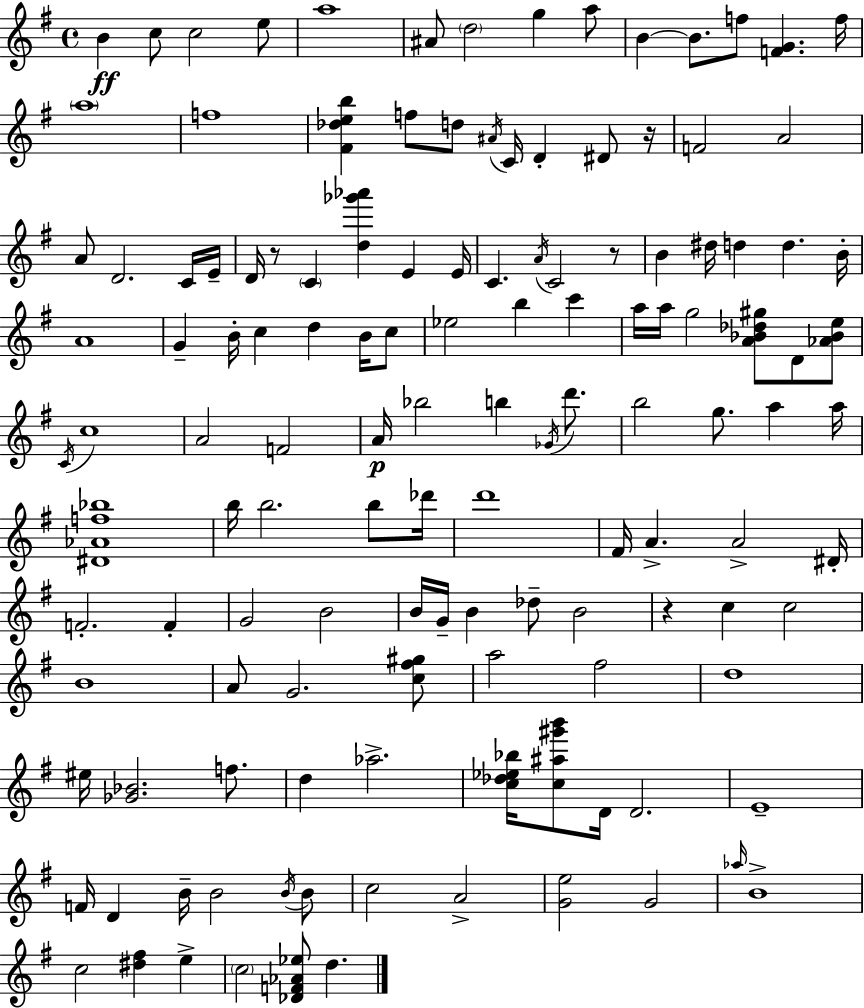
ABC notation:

X:1
T:
M:C
L:1/8
K:Em
!ff!B2 c c4 e | a8 | ^A d4 g2 =a | B2- B3/2 =f [=FG]3 =f/2 |
a8 | =f8 | [F_deb]2 =f =d {/^A/2} C/2 .=D2 ^D z/2 | =F4 A4 |
A D6 C/2 !tenuto!E/2 | D/2 z C2 [d_g'_a']2 E2 E/2 | C3 {/A/2} C4 z | B2 ^d/2 =d2 =d3 .B/2 |
A8 | !tenuto!G2 .B/2 c2 d2 B/2 c | _e4 b2 c'2 | a/2 a/2 g4 [A_B_d^g] =D [_A_Be] |
{/C/2} c8 | A4 =F4 | !p!A/2 _b4 =b2 {/_G/2} d'3/2 | b4 g3/2 a2 a/2 |
[^D_A=f_b]8 | b/2 b6 b _d'/2 | d'8 | F/2 !accent!A3 !accent!A4 .^D/2 |
.=F6 .=F2 | G4 B4 | B/2 !tenuto!G/2 B2 !tenuto!_d B4 | z2 c2 c4 |
B8 | A G6 [cf^g] | a4 f4 | d8 |
^e/2 [_G_B]6 =f3/2 | d2 !accent!_a6 | [c_d_e_b]/2 [c^a^g'=b'] =D/2 =D6 | !tenuto!E8 |
=F/2 D2 !tenuto!B/2 B4 {/B/2} B | c4 !accent!A4 | [Ge]4 G4 | {_a/2} !accent!B8 |
c4 [^df]2 !accent!e2 | c4 [_D=F_A_e] =d3 |]